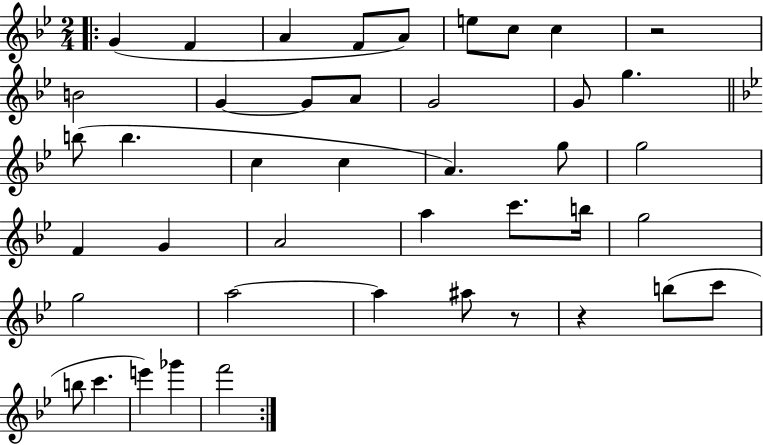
X:1
T:
M:2/4
L:1/8
K:Bb
|: (G2 F2 | A2 F A) | =e c c2 | z4 |
=B4 | G2- G A | G4 | G g3 ||
K:Gm
(=b =b3 | c2 c2 | A3) g | g4 |
F2 G2 | A4 | a2 c'3/2 =b/2 | g4 |
g4 | a4- | a2 ^a z | z2 (=b c' |
=b c'3 | =e'2) _g'2 | f'4 :|